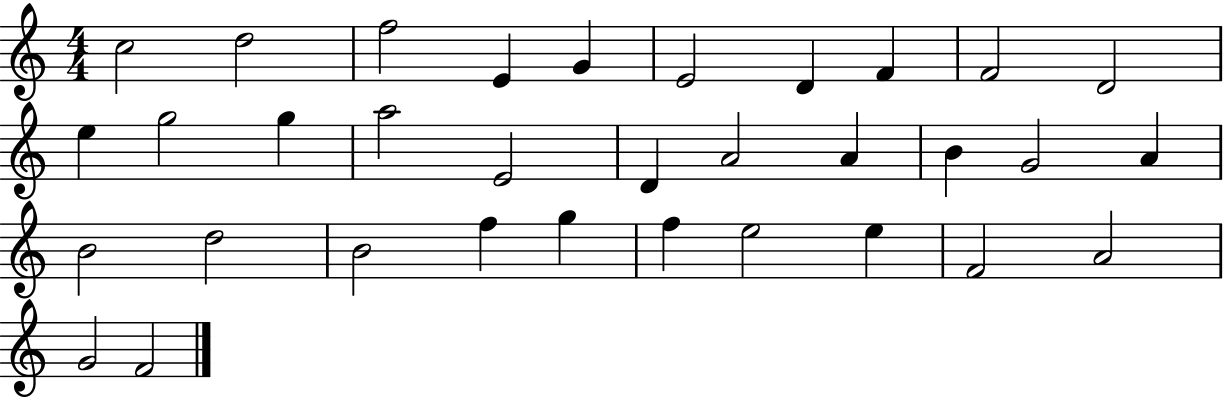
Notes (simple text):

C5/h D5/h F5/h E4/q G4/q E4/h D4/q F4/q F4/h D4/h E5/q G5/h G5/q A5/h E4/h D4/q A4/h A4/q B4/q G4/h A4/q B4/h D5/h B4/h F5/q G5/q F5/q E5/h E5/q F4/h A4/h G4/h F4/h